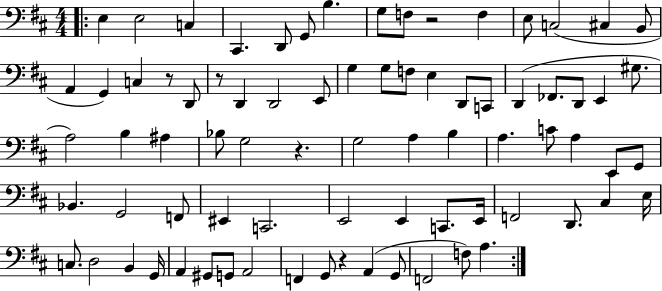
{
  \clef bass
  \numericTimeSignature
  \time 4/4
  \key d \major
  \repeat volta 2 { \bar ".|:" e4 e2 c4 | cis,4. d,8 g,8 b4. | g8 f8 r2 f4 | e8 c2( cis4 b,8 | \break a,4 g,4) c4 r8 d,8 | r8 d,4 d,2 e,8 | g4 g8 f8 e4 d,8 c,8 | d,4( fes,8. d,8 e,4 gis8. | \break a2) b4 ais4 | bes8 g2 r4. | g2 a4 b4 | a4. c'8 a4 e,8 g,8 | \break bes,4. g,2 f,8 | eis,4 c,2. | e,2 e,4 c,8. e,16 | f,2 d,8. cis4 e16 | \break c8. d2 b,4 g,16 | a,4 gis,8 g,8 a,2 | f,4 g,8 r4 a,4( g,8 | f,2 f8) a4. | \break }
}